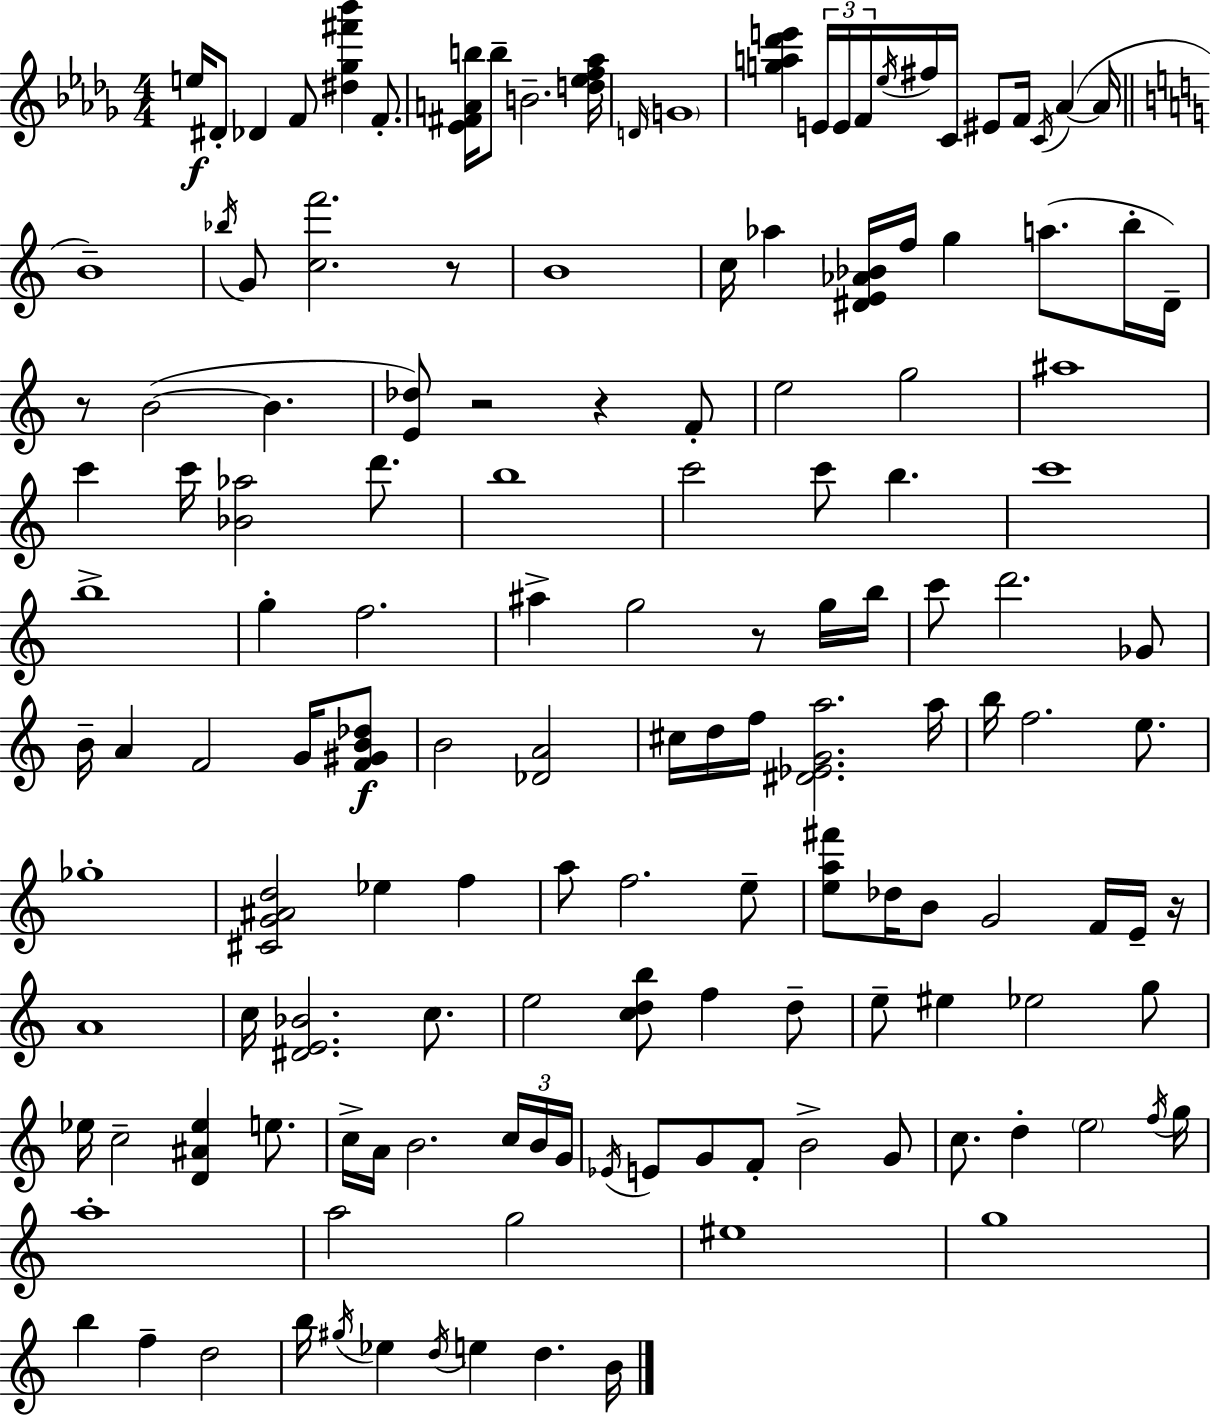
X:1
T:
M:4/4
L:1/8
K:Bbm
!f!=e/2 .^D _D2 F [^dg^f'b']2 .=F3/2 | [E^F=A=b]/2 !tenuto!=b !tenuto!=B6 [=de=f_a]/2 | {=D/2} =G8 | [=g=ad'=e']2 (3=E/2 =E/2 F/2 {/_e/2} ^f/2 C/2 ^E =F/2 {/C/2} (_A2- _A/2 ||
K:C
!tenuto!B8) | {/_b/2} G [cf']6 z | B8 | c/2 _a2 [^DE_A_B]/2 f/2 g2 (=a3/2 .=b/2 !tenuto!^D/2) |
z (B4- B3 | [E_d]) z4 z2 .F | e4 g4 | ^a8 |
c'2 c'/2 [_B_a]4 d'3/2 | b8 | c'4 c' b3 | c'8 |
!accent!b8 | .g2 f6 | !accent!^a2 g4 z g/2 b/2 | c' d'6 _G |
!tenuto!B/2 A2 F4 G/2 !f![F^GB_d] | B4 [_DA]4 | ^c/2 d/2 f/2 [^D_EGa]6 a/2 | b/2 f6 e3/2 |
._g8 | [^CG^Ad]4 _e2 f2 | a f6 !tenuto!e | [ea^f'] _d/2 B G4 =F/2 !tenuto!E/2 z/2 |
A8 | c/2 [^DE_B]6 c3/2 | e4 [cdb] f2 !tenuto!d | !tenuto!e ^e2 _e4 g |
_e/2 !tenuto!c4 [D^A_e]2 =e3/2 | !accent!c/2 A/2 B6 (3c/2 B/2 G/2 | {/_E/2} =E G .F !accent!B4 G | c3/2 .d2 e4 {/f/2} g/2 |
.a8 | a4 g4 | ^e8 | g8 |
b2 !tenuto!f2 d4 | b/2 {/^g/2} _e2 {/d/2} =e2 d3 B/2 |]